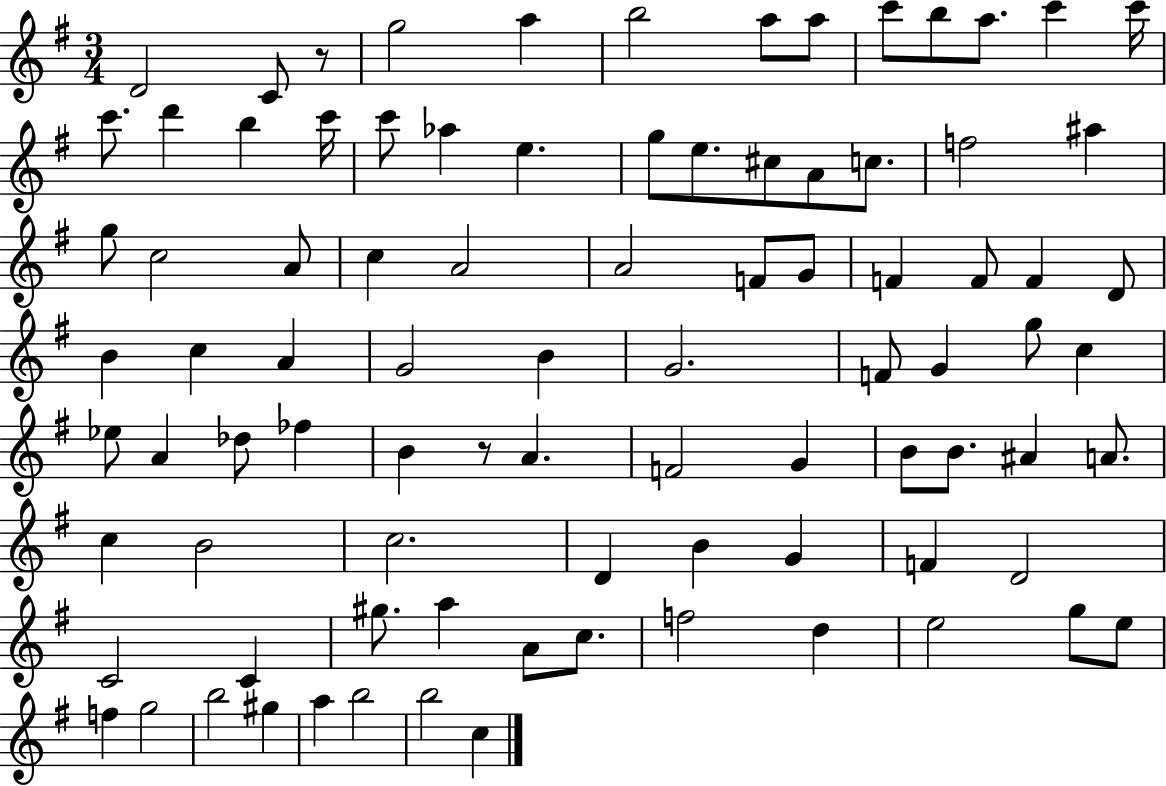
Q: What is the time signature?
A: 3/4